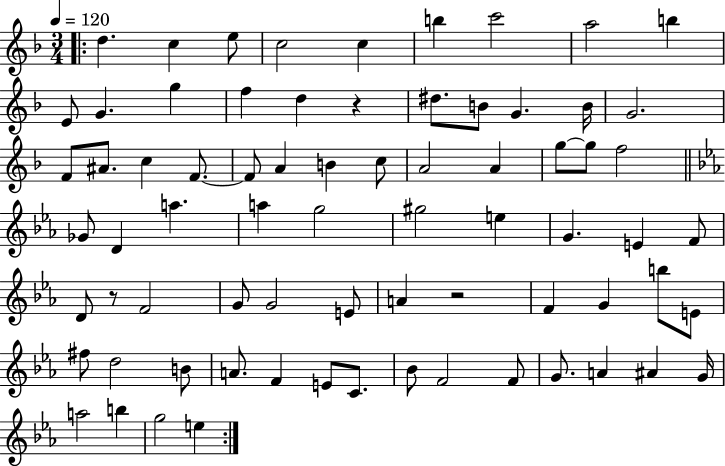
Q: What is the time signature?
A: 3/4